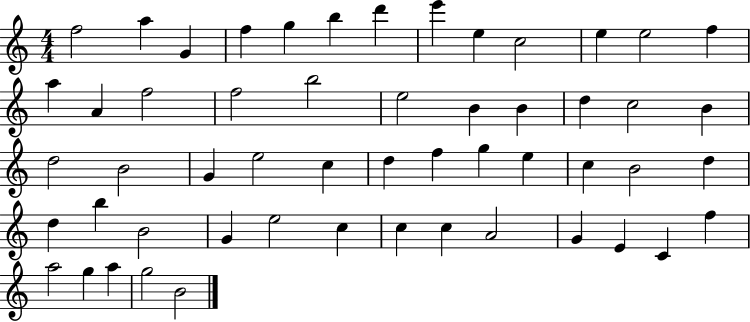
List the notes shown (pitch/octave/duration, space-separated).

F5/h A5/q G4/q F5/q G5/q B5/q D6/q E6/q E5/q C5/h E5/q E5/h F5/q A5/q A4/q F5/h F5/h B5/h E5/h B4/q B4/q D5/q C5/h B4/q D5/h B4/h G4/q E5/h C5/q D5/q F5/q G5/q E5/q C5/q B4/h D5/q D5/q B5/q B4/h G4/q E5/h C5/q C5/q C5/q A4/h G4/q E4/q C4/q F5/q A5/h G5/q A5/q G5/h B4/h